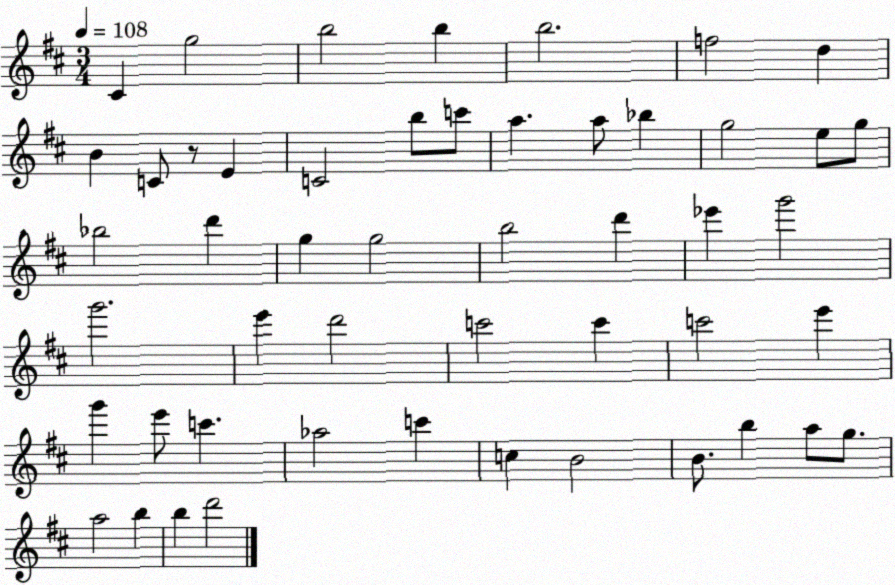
X:1
T:
M:3/4
L:1/8
Q:1/4=108
K:D
C2 g4 | b4 b2 | b6 | =f4 d2 |
B2 =C z E2 | =C4 b =c' | a3 a _b2 | g4 e g |
_b4 d'2 | g2 g4 | b4 d'2 | _e'2 g'4 |
g'6 | e'2 d'4 | =c'4 =c'2 | =c'4 e'2 |
g'2 e' =c'3 | _a4 =c'2 | =c2 B4 | B3/2 b2 a g3/2 |
a4 b2 | b2 d'4 |]